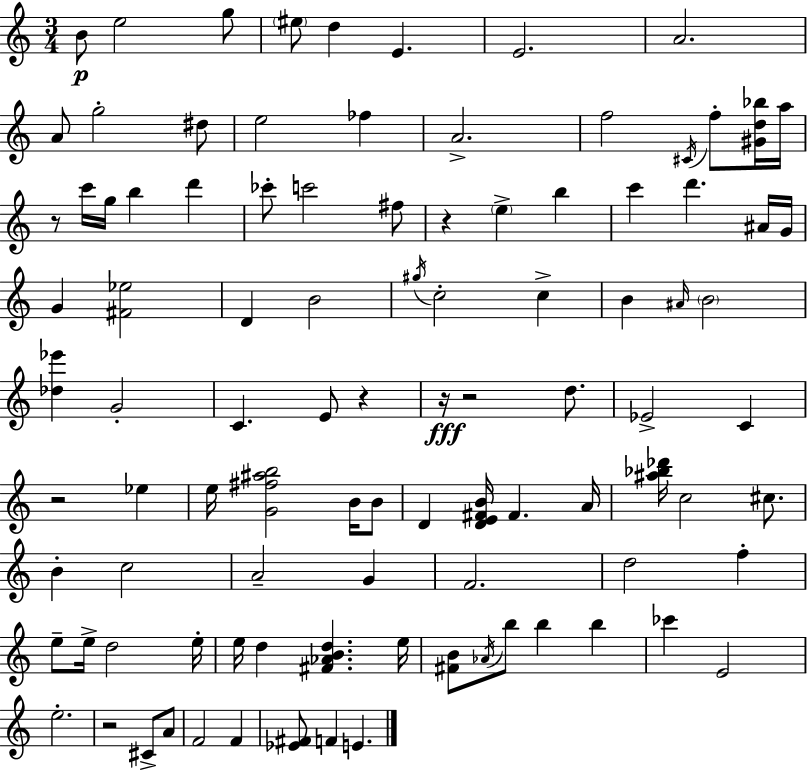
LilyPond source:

{
  \clef treble
  \numericTimeSignature
  \time 3/4
  \key c \major
  b'8\p e''2 g''8 | \parenthesize eis''8 d''4 e'4. | e'2. | a'2. | \break a'8 g''2-. dis''8 | e''2 fes''4 | a'2.-> | f''2 \acciaccatura { cis'16 } f''8-. <gis' d'' bes''>16 a''16 | \break r8 c'''16 g''16 b''4 d'''4 | ces'''8-. c'''2 fis''8 | r4 \parenthesize e''4-> b''4 | c'''4 d'''4. ais'16 g'16 | \break g'4 <fis' ees''>2 | d'4 b'2 | \acciaccatura { gis''16 } c''2-. c''4-> | b'4 \grace { ais'16 } \parenthesize b'2 | \break <des'' ees'''>4 g'2-. | c'4. e'8 r4 | r16\fff r2 d''8. | ees'2-> c'4 | \break r2 ees''4 | e''16 <g' fis'' ais'' b''>2 b'16 b'8 | d'4 <d' e' fis' b'>16 fis'4. a'16 | <ais'' bes'' des'''>16 c''2 cis''8. | \break b'4-. c''2 | a'2-- g'4 | f'2. | d''2 f''4-. | \break e''8-- e''16-> d''2 e''16-. | e''16 d''4 <fis' aes' b' d''>4. e''16 | <fis' b'>8 \acciaccatura { aes'16 } b''8 b''4 b''4 | ces'''4 e'2 | \break e''2.-. | r2 cis'8-> a'8 | f'2 f'4 | <ees' fis'>8 f'4 e'4. | \break \bar "|."
}